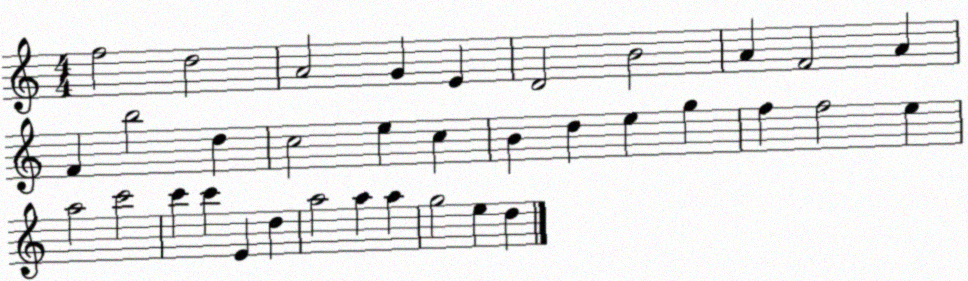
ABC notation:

X:1
T:
M:4/4
L:1/8
K:C
f4 d4 | A4 G2 E2 | D4 B4 | A2 F4 A2 |
F2 b4 d2 | c4 e2 c2 | B2 d2 e2 g2 | f2 f4 e2 |
a4 c'4 | c'2 c'2 E2 d2 | a4 a2 a2 | g4 e2 d2 |]